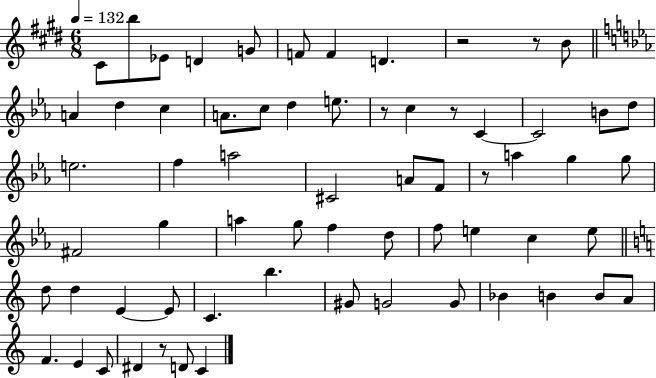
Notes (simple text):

C#4/e B5/e Eb4/e D4/q G4/e F4/e F4/q D4/q. R/h R/e B4/e A4/q D5/q C5/q A4/e. C5/e D5/q E5/e. R/e C5/q R/e C4/q C4/h B4/e D5/e E5/h. F5/q A5/h C#4/h A4/e F4/e R/e A5/q G5/q G5/e F#4/h G5/q A5/q G5/e F5/q D5/e F5/e E5/q C5/q E5/e D5/e D5/q E4/q E4/e C4/q. B5/q. G#4/e G4/h G4/e Bb4/q B4/q B4/e A4/e F4/q. E4/q C4/e D#4/q R/e D4/e C4/q